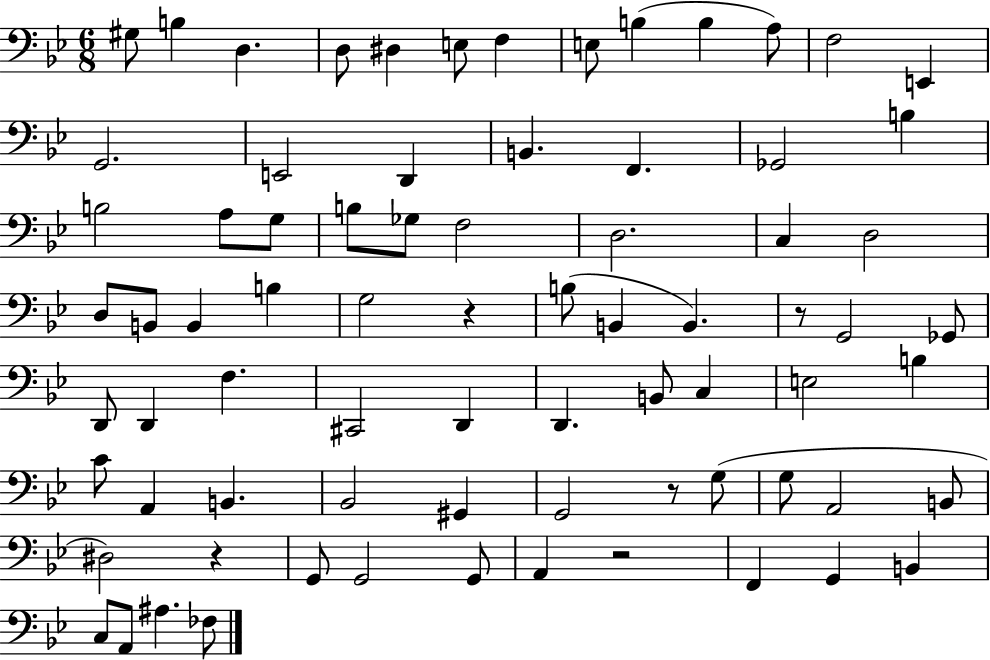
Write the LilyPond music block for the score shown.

{
  \clef bass
  \numericTimeSignature
  \time 6/8
  \key bes \major
  gis8 b4 d4. | d8 dis4 e8 f4 | e8 b4( b4 a8) | f2 e,4 | \break g,2. | e,2 d,4 | b,4. f,4. | ges,2 b4 | \break b2 a8 g8 | b8 ges8 f2 | d2. | c4 d2 | \break d8 b,8 b,4 b4 | g2 r4 | b8( b,4 b,4.) | r8 g,2 ges,8 | \break d,8 d,4 f4. | cis,2 d,4 | d,4. b,8 c4 | e2 b4 | \break c'8 a,4 b,4. | bes,2 gis,4 | g,2 r8 g8( | g8 a,2 b,8 | \break dis2) r4 | g,8 g,2 g,8 | a,4 r2 | f,4 g,4 b,4 | \break c8 a,8 ais4. fes8 | \bar "|."
}